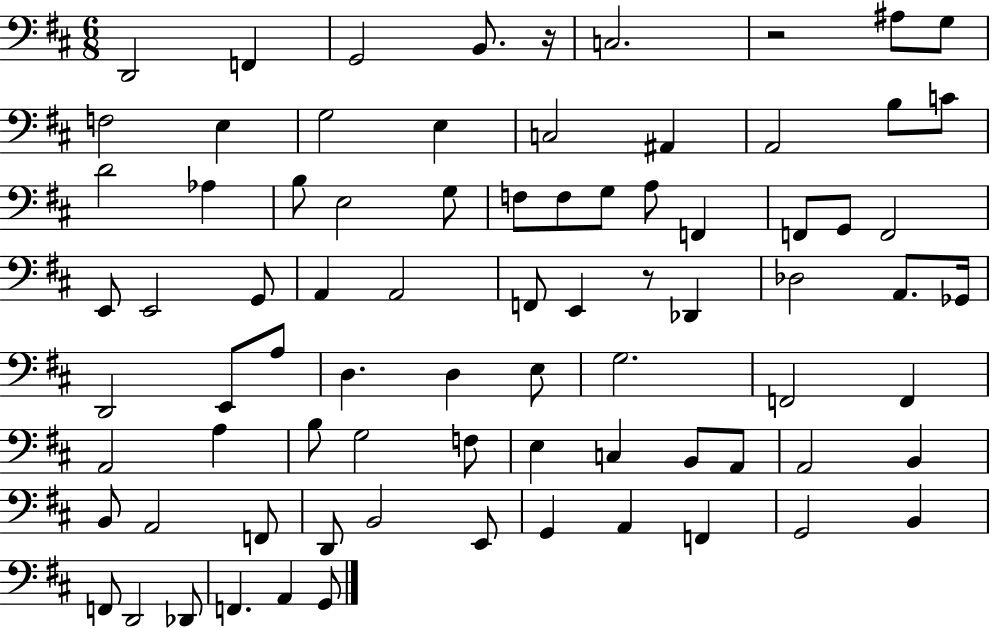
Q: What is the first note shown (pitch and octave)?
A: D2